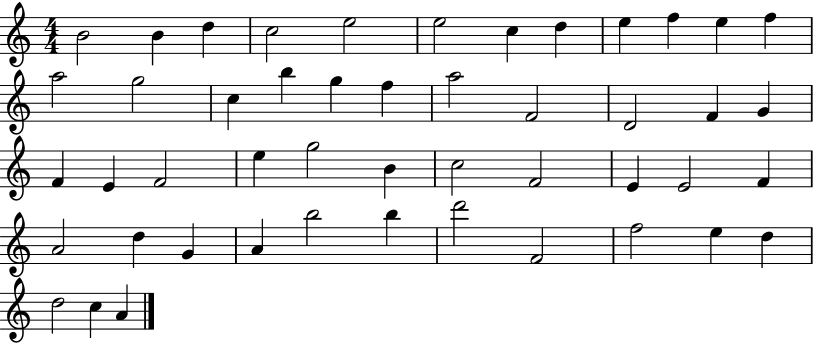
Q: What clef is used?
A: treble